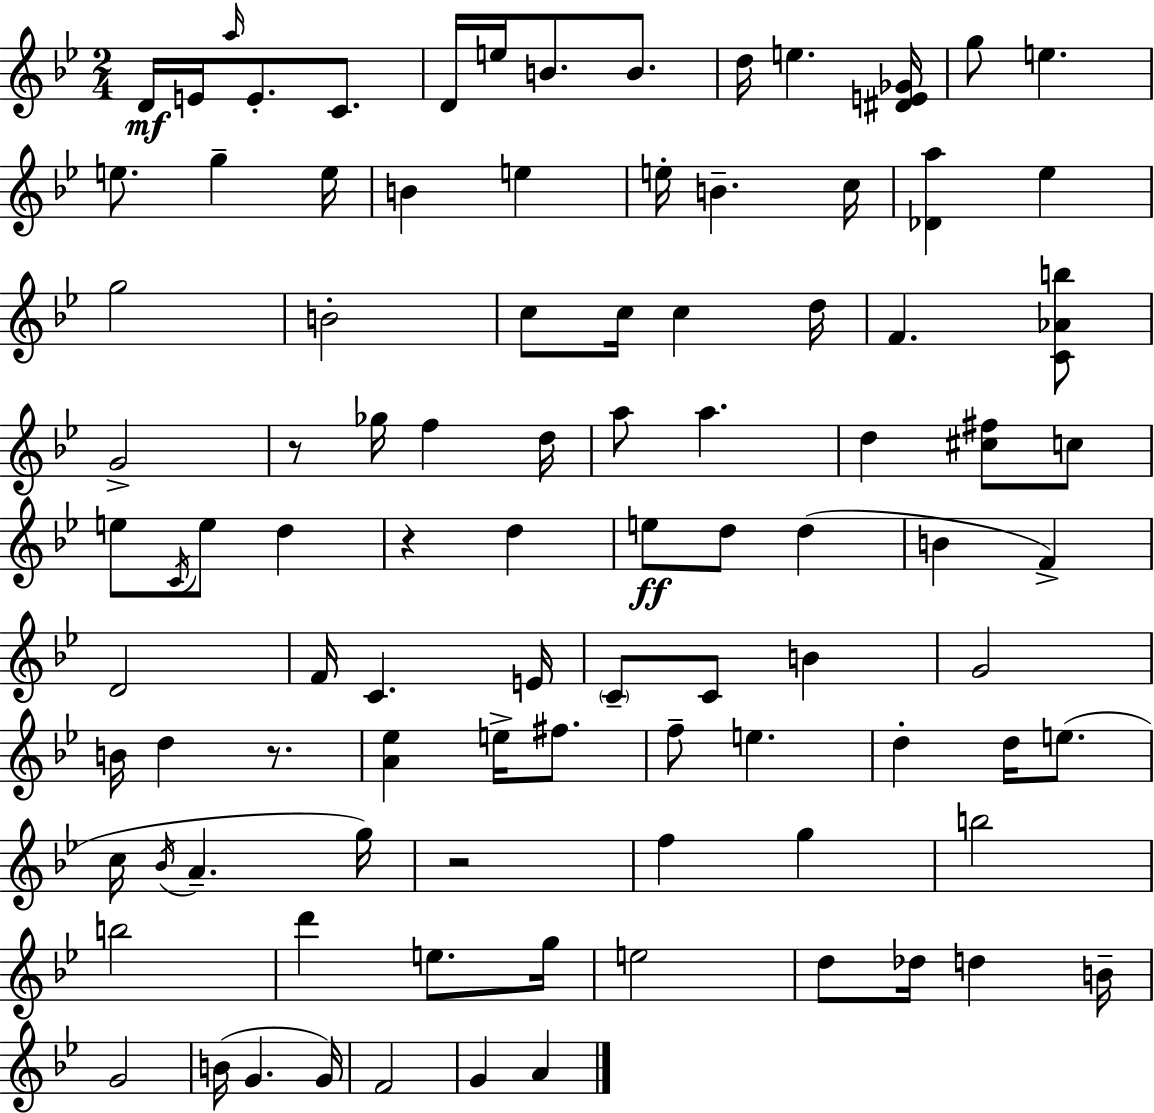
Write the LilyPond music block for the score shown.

{
  \clef treble
  \numericTimeSignature
  \time 2/4
  \key bes \major
  d'16\mf e'16 \grace { a''16 } e'8.-. c'8. | d'16 e''16 b'8. b'8. | d''16 e''4. <dis' e' ges'>16 | g''8 e''4. | \break e''8. g''4-- e''16 | b'4 e''4 | e''16-. b'4.-- c''16 | <des' a''>4 ees''4 | \break g''2 | b'2-. | c''8 c''16 c''4 d''16 | f'4. <c' aes' b''>8 | \break g'2-> | r8 ges''16 f''4 d''16 | a''8 a''4. | d''4 <cis'' fis''>8 c''8 | \break e''8 \acciaccatura { c'16 } e''8 d''4 | r4 d''4 | e''8\ff d''8 d''4( | b'4 f'4->) | \break d'2 | f'16 c'4. e'16 | \parenthesize c'8-- c'8 b'4 | g'2 | \break b'16 d''4 r8. | <a' ees''>4 e''16-> fis''8. | f''8-- e''4. | d''4-. d''16 e''8.( | \break c''16 \acciaccatura { bes'16 } a'4.-- g''16) | r2 | f''4 g''4 | b''2 | \break b''2 | d'''4 e''8. g''16 | e''2 | d''8 des''16 d''4 b'16-- | \break g'2 | b'16( g'4. g'16) | f'2 | g'4 a'4 | \break \bar "|."
}